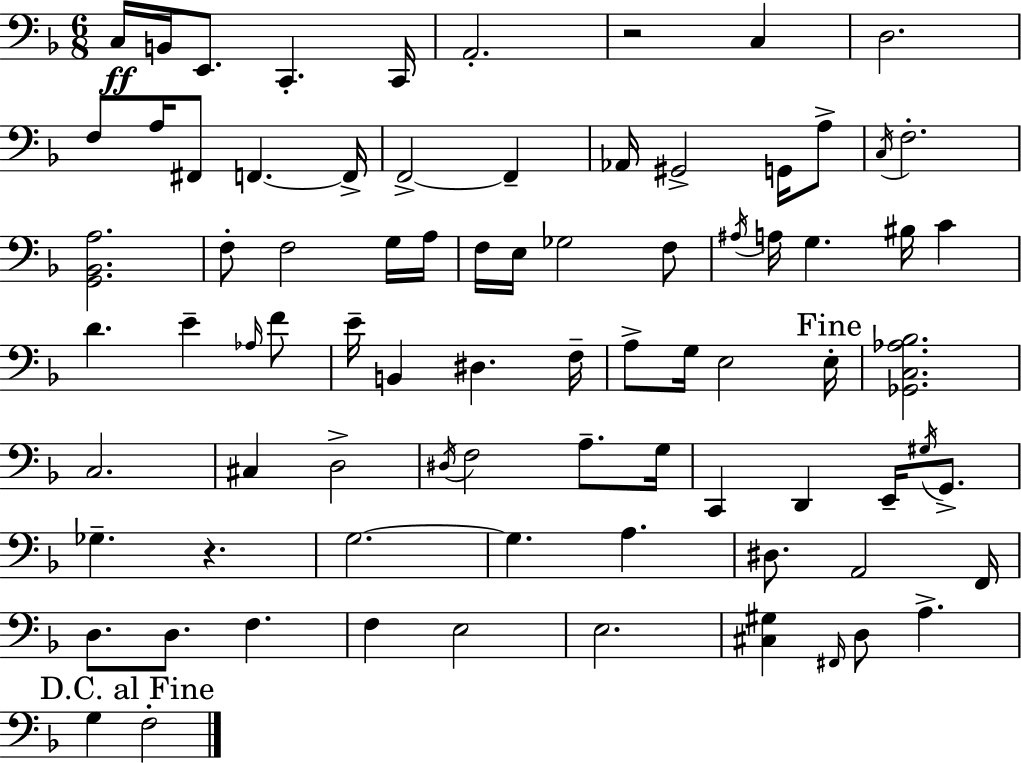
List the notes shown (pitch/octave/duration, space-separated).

C3/s B2/s E2/e. C2/q. C2/s A2/h. R/h C3/q D3/h. F3/e A3/s F#2/e F2/q. F2/s F2/h F2/q Ab2/s G#2/h G2/s A3/e {C3/s} F3/h. [G2,Bb2,A3]/h. F3/e F3/h G3/s A3/s F3/s E3/s Gb3/h F3/e {A#3/s} A3/s G3/q. B#3/s C4/q D4/q. E4/q {Ab3/s} F4/e E4/s B2/q D#3/q. F3/s A3/e G3/s E3/h E3/s [Gb2,C3,Ab3,Bb3]/h. C3/h. C#3/q D3/h {D#3/s} F3/h A3/e. G3/s C2/q D2/q E2/s {G#3/s} G2/e. Gb3/q. R/q. G3/h. G3/q. A3/q. D#3/e. A2/h F2/s D3/e. D3/e. F3/q. F3/q E3/h E3/h. [C#3,G#3]/q {F#2/s} D3/e A3/q. G3/q F3/h